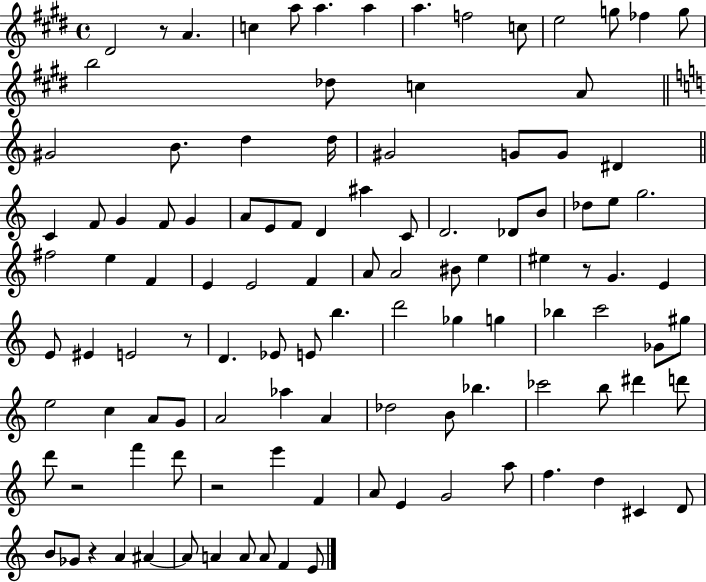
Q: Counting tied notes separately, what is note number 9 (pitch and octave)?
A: C5